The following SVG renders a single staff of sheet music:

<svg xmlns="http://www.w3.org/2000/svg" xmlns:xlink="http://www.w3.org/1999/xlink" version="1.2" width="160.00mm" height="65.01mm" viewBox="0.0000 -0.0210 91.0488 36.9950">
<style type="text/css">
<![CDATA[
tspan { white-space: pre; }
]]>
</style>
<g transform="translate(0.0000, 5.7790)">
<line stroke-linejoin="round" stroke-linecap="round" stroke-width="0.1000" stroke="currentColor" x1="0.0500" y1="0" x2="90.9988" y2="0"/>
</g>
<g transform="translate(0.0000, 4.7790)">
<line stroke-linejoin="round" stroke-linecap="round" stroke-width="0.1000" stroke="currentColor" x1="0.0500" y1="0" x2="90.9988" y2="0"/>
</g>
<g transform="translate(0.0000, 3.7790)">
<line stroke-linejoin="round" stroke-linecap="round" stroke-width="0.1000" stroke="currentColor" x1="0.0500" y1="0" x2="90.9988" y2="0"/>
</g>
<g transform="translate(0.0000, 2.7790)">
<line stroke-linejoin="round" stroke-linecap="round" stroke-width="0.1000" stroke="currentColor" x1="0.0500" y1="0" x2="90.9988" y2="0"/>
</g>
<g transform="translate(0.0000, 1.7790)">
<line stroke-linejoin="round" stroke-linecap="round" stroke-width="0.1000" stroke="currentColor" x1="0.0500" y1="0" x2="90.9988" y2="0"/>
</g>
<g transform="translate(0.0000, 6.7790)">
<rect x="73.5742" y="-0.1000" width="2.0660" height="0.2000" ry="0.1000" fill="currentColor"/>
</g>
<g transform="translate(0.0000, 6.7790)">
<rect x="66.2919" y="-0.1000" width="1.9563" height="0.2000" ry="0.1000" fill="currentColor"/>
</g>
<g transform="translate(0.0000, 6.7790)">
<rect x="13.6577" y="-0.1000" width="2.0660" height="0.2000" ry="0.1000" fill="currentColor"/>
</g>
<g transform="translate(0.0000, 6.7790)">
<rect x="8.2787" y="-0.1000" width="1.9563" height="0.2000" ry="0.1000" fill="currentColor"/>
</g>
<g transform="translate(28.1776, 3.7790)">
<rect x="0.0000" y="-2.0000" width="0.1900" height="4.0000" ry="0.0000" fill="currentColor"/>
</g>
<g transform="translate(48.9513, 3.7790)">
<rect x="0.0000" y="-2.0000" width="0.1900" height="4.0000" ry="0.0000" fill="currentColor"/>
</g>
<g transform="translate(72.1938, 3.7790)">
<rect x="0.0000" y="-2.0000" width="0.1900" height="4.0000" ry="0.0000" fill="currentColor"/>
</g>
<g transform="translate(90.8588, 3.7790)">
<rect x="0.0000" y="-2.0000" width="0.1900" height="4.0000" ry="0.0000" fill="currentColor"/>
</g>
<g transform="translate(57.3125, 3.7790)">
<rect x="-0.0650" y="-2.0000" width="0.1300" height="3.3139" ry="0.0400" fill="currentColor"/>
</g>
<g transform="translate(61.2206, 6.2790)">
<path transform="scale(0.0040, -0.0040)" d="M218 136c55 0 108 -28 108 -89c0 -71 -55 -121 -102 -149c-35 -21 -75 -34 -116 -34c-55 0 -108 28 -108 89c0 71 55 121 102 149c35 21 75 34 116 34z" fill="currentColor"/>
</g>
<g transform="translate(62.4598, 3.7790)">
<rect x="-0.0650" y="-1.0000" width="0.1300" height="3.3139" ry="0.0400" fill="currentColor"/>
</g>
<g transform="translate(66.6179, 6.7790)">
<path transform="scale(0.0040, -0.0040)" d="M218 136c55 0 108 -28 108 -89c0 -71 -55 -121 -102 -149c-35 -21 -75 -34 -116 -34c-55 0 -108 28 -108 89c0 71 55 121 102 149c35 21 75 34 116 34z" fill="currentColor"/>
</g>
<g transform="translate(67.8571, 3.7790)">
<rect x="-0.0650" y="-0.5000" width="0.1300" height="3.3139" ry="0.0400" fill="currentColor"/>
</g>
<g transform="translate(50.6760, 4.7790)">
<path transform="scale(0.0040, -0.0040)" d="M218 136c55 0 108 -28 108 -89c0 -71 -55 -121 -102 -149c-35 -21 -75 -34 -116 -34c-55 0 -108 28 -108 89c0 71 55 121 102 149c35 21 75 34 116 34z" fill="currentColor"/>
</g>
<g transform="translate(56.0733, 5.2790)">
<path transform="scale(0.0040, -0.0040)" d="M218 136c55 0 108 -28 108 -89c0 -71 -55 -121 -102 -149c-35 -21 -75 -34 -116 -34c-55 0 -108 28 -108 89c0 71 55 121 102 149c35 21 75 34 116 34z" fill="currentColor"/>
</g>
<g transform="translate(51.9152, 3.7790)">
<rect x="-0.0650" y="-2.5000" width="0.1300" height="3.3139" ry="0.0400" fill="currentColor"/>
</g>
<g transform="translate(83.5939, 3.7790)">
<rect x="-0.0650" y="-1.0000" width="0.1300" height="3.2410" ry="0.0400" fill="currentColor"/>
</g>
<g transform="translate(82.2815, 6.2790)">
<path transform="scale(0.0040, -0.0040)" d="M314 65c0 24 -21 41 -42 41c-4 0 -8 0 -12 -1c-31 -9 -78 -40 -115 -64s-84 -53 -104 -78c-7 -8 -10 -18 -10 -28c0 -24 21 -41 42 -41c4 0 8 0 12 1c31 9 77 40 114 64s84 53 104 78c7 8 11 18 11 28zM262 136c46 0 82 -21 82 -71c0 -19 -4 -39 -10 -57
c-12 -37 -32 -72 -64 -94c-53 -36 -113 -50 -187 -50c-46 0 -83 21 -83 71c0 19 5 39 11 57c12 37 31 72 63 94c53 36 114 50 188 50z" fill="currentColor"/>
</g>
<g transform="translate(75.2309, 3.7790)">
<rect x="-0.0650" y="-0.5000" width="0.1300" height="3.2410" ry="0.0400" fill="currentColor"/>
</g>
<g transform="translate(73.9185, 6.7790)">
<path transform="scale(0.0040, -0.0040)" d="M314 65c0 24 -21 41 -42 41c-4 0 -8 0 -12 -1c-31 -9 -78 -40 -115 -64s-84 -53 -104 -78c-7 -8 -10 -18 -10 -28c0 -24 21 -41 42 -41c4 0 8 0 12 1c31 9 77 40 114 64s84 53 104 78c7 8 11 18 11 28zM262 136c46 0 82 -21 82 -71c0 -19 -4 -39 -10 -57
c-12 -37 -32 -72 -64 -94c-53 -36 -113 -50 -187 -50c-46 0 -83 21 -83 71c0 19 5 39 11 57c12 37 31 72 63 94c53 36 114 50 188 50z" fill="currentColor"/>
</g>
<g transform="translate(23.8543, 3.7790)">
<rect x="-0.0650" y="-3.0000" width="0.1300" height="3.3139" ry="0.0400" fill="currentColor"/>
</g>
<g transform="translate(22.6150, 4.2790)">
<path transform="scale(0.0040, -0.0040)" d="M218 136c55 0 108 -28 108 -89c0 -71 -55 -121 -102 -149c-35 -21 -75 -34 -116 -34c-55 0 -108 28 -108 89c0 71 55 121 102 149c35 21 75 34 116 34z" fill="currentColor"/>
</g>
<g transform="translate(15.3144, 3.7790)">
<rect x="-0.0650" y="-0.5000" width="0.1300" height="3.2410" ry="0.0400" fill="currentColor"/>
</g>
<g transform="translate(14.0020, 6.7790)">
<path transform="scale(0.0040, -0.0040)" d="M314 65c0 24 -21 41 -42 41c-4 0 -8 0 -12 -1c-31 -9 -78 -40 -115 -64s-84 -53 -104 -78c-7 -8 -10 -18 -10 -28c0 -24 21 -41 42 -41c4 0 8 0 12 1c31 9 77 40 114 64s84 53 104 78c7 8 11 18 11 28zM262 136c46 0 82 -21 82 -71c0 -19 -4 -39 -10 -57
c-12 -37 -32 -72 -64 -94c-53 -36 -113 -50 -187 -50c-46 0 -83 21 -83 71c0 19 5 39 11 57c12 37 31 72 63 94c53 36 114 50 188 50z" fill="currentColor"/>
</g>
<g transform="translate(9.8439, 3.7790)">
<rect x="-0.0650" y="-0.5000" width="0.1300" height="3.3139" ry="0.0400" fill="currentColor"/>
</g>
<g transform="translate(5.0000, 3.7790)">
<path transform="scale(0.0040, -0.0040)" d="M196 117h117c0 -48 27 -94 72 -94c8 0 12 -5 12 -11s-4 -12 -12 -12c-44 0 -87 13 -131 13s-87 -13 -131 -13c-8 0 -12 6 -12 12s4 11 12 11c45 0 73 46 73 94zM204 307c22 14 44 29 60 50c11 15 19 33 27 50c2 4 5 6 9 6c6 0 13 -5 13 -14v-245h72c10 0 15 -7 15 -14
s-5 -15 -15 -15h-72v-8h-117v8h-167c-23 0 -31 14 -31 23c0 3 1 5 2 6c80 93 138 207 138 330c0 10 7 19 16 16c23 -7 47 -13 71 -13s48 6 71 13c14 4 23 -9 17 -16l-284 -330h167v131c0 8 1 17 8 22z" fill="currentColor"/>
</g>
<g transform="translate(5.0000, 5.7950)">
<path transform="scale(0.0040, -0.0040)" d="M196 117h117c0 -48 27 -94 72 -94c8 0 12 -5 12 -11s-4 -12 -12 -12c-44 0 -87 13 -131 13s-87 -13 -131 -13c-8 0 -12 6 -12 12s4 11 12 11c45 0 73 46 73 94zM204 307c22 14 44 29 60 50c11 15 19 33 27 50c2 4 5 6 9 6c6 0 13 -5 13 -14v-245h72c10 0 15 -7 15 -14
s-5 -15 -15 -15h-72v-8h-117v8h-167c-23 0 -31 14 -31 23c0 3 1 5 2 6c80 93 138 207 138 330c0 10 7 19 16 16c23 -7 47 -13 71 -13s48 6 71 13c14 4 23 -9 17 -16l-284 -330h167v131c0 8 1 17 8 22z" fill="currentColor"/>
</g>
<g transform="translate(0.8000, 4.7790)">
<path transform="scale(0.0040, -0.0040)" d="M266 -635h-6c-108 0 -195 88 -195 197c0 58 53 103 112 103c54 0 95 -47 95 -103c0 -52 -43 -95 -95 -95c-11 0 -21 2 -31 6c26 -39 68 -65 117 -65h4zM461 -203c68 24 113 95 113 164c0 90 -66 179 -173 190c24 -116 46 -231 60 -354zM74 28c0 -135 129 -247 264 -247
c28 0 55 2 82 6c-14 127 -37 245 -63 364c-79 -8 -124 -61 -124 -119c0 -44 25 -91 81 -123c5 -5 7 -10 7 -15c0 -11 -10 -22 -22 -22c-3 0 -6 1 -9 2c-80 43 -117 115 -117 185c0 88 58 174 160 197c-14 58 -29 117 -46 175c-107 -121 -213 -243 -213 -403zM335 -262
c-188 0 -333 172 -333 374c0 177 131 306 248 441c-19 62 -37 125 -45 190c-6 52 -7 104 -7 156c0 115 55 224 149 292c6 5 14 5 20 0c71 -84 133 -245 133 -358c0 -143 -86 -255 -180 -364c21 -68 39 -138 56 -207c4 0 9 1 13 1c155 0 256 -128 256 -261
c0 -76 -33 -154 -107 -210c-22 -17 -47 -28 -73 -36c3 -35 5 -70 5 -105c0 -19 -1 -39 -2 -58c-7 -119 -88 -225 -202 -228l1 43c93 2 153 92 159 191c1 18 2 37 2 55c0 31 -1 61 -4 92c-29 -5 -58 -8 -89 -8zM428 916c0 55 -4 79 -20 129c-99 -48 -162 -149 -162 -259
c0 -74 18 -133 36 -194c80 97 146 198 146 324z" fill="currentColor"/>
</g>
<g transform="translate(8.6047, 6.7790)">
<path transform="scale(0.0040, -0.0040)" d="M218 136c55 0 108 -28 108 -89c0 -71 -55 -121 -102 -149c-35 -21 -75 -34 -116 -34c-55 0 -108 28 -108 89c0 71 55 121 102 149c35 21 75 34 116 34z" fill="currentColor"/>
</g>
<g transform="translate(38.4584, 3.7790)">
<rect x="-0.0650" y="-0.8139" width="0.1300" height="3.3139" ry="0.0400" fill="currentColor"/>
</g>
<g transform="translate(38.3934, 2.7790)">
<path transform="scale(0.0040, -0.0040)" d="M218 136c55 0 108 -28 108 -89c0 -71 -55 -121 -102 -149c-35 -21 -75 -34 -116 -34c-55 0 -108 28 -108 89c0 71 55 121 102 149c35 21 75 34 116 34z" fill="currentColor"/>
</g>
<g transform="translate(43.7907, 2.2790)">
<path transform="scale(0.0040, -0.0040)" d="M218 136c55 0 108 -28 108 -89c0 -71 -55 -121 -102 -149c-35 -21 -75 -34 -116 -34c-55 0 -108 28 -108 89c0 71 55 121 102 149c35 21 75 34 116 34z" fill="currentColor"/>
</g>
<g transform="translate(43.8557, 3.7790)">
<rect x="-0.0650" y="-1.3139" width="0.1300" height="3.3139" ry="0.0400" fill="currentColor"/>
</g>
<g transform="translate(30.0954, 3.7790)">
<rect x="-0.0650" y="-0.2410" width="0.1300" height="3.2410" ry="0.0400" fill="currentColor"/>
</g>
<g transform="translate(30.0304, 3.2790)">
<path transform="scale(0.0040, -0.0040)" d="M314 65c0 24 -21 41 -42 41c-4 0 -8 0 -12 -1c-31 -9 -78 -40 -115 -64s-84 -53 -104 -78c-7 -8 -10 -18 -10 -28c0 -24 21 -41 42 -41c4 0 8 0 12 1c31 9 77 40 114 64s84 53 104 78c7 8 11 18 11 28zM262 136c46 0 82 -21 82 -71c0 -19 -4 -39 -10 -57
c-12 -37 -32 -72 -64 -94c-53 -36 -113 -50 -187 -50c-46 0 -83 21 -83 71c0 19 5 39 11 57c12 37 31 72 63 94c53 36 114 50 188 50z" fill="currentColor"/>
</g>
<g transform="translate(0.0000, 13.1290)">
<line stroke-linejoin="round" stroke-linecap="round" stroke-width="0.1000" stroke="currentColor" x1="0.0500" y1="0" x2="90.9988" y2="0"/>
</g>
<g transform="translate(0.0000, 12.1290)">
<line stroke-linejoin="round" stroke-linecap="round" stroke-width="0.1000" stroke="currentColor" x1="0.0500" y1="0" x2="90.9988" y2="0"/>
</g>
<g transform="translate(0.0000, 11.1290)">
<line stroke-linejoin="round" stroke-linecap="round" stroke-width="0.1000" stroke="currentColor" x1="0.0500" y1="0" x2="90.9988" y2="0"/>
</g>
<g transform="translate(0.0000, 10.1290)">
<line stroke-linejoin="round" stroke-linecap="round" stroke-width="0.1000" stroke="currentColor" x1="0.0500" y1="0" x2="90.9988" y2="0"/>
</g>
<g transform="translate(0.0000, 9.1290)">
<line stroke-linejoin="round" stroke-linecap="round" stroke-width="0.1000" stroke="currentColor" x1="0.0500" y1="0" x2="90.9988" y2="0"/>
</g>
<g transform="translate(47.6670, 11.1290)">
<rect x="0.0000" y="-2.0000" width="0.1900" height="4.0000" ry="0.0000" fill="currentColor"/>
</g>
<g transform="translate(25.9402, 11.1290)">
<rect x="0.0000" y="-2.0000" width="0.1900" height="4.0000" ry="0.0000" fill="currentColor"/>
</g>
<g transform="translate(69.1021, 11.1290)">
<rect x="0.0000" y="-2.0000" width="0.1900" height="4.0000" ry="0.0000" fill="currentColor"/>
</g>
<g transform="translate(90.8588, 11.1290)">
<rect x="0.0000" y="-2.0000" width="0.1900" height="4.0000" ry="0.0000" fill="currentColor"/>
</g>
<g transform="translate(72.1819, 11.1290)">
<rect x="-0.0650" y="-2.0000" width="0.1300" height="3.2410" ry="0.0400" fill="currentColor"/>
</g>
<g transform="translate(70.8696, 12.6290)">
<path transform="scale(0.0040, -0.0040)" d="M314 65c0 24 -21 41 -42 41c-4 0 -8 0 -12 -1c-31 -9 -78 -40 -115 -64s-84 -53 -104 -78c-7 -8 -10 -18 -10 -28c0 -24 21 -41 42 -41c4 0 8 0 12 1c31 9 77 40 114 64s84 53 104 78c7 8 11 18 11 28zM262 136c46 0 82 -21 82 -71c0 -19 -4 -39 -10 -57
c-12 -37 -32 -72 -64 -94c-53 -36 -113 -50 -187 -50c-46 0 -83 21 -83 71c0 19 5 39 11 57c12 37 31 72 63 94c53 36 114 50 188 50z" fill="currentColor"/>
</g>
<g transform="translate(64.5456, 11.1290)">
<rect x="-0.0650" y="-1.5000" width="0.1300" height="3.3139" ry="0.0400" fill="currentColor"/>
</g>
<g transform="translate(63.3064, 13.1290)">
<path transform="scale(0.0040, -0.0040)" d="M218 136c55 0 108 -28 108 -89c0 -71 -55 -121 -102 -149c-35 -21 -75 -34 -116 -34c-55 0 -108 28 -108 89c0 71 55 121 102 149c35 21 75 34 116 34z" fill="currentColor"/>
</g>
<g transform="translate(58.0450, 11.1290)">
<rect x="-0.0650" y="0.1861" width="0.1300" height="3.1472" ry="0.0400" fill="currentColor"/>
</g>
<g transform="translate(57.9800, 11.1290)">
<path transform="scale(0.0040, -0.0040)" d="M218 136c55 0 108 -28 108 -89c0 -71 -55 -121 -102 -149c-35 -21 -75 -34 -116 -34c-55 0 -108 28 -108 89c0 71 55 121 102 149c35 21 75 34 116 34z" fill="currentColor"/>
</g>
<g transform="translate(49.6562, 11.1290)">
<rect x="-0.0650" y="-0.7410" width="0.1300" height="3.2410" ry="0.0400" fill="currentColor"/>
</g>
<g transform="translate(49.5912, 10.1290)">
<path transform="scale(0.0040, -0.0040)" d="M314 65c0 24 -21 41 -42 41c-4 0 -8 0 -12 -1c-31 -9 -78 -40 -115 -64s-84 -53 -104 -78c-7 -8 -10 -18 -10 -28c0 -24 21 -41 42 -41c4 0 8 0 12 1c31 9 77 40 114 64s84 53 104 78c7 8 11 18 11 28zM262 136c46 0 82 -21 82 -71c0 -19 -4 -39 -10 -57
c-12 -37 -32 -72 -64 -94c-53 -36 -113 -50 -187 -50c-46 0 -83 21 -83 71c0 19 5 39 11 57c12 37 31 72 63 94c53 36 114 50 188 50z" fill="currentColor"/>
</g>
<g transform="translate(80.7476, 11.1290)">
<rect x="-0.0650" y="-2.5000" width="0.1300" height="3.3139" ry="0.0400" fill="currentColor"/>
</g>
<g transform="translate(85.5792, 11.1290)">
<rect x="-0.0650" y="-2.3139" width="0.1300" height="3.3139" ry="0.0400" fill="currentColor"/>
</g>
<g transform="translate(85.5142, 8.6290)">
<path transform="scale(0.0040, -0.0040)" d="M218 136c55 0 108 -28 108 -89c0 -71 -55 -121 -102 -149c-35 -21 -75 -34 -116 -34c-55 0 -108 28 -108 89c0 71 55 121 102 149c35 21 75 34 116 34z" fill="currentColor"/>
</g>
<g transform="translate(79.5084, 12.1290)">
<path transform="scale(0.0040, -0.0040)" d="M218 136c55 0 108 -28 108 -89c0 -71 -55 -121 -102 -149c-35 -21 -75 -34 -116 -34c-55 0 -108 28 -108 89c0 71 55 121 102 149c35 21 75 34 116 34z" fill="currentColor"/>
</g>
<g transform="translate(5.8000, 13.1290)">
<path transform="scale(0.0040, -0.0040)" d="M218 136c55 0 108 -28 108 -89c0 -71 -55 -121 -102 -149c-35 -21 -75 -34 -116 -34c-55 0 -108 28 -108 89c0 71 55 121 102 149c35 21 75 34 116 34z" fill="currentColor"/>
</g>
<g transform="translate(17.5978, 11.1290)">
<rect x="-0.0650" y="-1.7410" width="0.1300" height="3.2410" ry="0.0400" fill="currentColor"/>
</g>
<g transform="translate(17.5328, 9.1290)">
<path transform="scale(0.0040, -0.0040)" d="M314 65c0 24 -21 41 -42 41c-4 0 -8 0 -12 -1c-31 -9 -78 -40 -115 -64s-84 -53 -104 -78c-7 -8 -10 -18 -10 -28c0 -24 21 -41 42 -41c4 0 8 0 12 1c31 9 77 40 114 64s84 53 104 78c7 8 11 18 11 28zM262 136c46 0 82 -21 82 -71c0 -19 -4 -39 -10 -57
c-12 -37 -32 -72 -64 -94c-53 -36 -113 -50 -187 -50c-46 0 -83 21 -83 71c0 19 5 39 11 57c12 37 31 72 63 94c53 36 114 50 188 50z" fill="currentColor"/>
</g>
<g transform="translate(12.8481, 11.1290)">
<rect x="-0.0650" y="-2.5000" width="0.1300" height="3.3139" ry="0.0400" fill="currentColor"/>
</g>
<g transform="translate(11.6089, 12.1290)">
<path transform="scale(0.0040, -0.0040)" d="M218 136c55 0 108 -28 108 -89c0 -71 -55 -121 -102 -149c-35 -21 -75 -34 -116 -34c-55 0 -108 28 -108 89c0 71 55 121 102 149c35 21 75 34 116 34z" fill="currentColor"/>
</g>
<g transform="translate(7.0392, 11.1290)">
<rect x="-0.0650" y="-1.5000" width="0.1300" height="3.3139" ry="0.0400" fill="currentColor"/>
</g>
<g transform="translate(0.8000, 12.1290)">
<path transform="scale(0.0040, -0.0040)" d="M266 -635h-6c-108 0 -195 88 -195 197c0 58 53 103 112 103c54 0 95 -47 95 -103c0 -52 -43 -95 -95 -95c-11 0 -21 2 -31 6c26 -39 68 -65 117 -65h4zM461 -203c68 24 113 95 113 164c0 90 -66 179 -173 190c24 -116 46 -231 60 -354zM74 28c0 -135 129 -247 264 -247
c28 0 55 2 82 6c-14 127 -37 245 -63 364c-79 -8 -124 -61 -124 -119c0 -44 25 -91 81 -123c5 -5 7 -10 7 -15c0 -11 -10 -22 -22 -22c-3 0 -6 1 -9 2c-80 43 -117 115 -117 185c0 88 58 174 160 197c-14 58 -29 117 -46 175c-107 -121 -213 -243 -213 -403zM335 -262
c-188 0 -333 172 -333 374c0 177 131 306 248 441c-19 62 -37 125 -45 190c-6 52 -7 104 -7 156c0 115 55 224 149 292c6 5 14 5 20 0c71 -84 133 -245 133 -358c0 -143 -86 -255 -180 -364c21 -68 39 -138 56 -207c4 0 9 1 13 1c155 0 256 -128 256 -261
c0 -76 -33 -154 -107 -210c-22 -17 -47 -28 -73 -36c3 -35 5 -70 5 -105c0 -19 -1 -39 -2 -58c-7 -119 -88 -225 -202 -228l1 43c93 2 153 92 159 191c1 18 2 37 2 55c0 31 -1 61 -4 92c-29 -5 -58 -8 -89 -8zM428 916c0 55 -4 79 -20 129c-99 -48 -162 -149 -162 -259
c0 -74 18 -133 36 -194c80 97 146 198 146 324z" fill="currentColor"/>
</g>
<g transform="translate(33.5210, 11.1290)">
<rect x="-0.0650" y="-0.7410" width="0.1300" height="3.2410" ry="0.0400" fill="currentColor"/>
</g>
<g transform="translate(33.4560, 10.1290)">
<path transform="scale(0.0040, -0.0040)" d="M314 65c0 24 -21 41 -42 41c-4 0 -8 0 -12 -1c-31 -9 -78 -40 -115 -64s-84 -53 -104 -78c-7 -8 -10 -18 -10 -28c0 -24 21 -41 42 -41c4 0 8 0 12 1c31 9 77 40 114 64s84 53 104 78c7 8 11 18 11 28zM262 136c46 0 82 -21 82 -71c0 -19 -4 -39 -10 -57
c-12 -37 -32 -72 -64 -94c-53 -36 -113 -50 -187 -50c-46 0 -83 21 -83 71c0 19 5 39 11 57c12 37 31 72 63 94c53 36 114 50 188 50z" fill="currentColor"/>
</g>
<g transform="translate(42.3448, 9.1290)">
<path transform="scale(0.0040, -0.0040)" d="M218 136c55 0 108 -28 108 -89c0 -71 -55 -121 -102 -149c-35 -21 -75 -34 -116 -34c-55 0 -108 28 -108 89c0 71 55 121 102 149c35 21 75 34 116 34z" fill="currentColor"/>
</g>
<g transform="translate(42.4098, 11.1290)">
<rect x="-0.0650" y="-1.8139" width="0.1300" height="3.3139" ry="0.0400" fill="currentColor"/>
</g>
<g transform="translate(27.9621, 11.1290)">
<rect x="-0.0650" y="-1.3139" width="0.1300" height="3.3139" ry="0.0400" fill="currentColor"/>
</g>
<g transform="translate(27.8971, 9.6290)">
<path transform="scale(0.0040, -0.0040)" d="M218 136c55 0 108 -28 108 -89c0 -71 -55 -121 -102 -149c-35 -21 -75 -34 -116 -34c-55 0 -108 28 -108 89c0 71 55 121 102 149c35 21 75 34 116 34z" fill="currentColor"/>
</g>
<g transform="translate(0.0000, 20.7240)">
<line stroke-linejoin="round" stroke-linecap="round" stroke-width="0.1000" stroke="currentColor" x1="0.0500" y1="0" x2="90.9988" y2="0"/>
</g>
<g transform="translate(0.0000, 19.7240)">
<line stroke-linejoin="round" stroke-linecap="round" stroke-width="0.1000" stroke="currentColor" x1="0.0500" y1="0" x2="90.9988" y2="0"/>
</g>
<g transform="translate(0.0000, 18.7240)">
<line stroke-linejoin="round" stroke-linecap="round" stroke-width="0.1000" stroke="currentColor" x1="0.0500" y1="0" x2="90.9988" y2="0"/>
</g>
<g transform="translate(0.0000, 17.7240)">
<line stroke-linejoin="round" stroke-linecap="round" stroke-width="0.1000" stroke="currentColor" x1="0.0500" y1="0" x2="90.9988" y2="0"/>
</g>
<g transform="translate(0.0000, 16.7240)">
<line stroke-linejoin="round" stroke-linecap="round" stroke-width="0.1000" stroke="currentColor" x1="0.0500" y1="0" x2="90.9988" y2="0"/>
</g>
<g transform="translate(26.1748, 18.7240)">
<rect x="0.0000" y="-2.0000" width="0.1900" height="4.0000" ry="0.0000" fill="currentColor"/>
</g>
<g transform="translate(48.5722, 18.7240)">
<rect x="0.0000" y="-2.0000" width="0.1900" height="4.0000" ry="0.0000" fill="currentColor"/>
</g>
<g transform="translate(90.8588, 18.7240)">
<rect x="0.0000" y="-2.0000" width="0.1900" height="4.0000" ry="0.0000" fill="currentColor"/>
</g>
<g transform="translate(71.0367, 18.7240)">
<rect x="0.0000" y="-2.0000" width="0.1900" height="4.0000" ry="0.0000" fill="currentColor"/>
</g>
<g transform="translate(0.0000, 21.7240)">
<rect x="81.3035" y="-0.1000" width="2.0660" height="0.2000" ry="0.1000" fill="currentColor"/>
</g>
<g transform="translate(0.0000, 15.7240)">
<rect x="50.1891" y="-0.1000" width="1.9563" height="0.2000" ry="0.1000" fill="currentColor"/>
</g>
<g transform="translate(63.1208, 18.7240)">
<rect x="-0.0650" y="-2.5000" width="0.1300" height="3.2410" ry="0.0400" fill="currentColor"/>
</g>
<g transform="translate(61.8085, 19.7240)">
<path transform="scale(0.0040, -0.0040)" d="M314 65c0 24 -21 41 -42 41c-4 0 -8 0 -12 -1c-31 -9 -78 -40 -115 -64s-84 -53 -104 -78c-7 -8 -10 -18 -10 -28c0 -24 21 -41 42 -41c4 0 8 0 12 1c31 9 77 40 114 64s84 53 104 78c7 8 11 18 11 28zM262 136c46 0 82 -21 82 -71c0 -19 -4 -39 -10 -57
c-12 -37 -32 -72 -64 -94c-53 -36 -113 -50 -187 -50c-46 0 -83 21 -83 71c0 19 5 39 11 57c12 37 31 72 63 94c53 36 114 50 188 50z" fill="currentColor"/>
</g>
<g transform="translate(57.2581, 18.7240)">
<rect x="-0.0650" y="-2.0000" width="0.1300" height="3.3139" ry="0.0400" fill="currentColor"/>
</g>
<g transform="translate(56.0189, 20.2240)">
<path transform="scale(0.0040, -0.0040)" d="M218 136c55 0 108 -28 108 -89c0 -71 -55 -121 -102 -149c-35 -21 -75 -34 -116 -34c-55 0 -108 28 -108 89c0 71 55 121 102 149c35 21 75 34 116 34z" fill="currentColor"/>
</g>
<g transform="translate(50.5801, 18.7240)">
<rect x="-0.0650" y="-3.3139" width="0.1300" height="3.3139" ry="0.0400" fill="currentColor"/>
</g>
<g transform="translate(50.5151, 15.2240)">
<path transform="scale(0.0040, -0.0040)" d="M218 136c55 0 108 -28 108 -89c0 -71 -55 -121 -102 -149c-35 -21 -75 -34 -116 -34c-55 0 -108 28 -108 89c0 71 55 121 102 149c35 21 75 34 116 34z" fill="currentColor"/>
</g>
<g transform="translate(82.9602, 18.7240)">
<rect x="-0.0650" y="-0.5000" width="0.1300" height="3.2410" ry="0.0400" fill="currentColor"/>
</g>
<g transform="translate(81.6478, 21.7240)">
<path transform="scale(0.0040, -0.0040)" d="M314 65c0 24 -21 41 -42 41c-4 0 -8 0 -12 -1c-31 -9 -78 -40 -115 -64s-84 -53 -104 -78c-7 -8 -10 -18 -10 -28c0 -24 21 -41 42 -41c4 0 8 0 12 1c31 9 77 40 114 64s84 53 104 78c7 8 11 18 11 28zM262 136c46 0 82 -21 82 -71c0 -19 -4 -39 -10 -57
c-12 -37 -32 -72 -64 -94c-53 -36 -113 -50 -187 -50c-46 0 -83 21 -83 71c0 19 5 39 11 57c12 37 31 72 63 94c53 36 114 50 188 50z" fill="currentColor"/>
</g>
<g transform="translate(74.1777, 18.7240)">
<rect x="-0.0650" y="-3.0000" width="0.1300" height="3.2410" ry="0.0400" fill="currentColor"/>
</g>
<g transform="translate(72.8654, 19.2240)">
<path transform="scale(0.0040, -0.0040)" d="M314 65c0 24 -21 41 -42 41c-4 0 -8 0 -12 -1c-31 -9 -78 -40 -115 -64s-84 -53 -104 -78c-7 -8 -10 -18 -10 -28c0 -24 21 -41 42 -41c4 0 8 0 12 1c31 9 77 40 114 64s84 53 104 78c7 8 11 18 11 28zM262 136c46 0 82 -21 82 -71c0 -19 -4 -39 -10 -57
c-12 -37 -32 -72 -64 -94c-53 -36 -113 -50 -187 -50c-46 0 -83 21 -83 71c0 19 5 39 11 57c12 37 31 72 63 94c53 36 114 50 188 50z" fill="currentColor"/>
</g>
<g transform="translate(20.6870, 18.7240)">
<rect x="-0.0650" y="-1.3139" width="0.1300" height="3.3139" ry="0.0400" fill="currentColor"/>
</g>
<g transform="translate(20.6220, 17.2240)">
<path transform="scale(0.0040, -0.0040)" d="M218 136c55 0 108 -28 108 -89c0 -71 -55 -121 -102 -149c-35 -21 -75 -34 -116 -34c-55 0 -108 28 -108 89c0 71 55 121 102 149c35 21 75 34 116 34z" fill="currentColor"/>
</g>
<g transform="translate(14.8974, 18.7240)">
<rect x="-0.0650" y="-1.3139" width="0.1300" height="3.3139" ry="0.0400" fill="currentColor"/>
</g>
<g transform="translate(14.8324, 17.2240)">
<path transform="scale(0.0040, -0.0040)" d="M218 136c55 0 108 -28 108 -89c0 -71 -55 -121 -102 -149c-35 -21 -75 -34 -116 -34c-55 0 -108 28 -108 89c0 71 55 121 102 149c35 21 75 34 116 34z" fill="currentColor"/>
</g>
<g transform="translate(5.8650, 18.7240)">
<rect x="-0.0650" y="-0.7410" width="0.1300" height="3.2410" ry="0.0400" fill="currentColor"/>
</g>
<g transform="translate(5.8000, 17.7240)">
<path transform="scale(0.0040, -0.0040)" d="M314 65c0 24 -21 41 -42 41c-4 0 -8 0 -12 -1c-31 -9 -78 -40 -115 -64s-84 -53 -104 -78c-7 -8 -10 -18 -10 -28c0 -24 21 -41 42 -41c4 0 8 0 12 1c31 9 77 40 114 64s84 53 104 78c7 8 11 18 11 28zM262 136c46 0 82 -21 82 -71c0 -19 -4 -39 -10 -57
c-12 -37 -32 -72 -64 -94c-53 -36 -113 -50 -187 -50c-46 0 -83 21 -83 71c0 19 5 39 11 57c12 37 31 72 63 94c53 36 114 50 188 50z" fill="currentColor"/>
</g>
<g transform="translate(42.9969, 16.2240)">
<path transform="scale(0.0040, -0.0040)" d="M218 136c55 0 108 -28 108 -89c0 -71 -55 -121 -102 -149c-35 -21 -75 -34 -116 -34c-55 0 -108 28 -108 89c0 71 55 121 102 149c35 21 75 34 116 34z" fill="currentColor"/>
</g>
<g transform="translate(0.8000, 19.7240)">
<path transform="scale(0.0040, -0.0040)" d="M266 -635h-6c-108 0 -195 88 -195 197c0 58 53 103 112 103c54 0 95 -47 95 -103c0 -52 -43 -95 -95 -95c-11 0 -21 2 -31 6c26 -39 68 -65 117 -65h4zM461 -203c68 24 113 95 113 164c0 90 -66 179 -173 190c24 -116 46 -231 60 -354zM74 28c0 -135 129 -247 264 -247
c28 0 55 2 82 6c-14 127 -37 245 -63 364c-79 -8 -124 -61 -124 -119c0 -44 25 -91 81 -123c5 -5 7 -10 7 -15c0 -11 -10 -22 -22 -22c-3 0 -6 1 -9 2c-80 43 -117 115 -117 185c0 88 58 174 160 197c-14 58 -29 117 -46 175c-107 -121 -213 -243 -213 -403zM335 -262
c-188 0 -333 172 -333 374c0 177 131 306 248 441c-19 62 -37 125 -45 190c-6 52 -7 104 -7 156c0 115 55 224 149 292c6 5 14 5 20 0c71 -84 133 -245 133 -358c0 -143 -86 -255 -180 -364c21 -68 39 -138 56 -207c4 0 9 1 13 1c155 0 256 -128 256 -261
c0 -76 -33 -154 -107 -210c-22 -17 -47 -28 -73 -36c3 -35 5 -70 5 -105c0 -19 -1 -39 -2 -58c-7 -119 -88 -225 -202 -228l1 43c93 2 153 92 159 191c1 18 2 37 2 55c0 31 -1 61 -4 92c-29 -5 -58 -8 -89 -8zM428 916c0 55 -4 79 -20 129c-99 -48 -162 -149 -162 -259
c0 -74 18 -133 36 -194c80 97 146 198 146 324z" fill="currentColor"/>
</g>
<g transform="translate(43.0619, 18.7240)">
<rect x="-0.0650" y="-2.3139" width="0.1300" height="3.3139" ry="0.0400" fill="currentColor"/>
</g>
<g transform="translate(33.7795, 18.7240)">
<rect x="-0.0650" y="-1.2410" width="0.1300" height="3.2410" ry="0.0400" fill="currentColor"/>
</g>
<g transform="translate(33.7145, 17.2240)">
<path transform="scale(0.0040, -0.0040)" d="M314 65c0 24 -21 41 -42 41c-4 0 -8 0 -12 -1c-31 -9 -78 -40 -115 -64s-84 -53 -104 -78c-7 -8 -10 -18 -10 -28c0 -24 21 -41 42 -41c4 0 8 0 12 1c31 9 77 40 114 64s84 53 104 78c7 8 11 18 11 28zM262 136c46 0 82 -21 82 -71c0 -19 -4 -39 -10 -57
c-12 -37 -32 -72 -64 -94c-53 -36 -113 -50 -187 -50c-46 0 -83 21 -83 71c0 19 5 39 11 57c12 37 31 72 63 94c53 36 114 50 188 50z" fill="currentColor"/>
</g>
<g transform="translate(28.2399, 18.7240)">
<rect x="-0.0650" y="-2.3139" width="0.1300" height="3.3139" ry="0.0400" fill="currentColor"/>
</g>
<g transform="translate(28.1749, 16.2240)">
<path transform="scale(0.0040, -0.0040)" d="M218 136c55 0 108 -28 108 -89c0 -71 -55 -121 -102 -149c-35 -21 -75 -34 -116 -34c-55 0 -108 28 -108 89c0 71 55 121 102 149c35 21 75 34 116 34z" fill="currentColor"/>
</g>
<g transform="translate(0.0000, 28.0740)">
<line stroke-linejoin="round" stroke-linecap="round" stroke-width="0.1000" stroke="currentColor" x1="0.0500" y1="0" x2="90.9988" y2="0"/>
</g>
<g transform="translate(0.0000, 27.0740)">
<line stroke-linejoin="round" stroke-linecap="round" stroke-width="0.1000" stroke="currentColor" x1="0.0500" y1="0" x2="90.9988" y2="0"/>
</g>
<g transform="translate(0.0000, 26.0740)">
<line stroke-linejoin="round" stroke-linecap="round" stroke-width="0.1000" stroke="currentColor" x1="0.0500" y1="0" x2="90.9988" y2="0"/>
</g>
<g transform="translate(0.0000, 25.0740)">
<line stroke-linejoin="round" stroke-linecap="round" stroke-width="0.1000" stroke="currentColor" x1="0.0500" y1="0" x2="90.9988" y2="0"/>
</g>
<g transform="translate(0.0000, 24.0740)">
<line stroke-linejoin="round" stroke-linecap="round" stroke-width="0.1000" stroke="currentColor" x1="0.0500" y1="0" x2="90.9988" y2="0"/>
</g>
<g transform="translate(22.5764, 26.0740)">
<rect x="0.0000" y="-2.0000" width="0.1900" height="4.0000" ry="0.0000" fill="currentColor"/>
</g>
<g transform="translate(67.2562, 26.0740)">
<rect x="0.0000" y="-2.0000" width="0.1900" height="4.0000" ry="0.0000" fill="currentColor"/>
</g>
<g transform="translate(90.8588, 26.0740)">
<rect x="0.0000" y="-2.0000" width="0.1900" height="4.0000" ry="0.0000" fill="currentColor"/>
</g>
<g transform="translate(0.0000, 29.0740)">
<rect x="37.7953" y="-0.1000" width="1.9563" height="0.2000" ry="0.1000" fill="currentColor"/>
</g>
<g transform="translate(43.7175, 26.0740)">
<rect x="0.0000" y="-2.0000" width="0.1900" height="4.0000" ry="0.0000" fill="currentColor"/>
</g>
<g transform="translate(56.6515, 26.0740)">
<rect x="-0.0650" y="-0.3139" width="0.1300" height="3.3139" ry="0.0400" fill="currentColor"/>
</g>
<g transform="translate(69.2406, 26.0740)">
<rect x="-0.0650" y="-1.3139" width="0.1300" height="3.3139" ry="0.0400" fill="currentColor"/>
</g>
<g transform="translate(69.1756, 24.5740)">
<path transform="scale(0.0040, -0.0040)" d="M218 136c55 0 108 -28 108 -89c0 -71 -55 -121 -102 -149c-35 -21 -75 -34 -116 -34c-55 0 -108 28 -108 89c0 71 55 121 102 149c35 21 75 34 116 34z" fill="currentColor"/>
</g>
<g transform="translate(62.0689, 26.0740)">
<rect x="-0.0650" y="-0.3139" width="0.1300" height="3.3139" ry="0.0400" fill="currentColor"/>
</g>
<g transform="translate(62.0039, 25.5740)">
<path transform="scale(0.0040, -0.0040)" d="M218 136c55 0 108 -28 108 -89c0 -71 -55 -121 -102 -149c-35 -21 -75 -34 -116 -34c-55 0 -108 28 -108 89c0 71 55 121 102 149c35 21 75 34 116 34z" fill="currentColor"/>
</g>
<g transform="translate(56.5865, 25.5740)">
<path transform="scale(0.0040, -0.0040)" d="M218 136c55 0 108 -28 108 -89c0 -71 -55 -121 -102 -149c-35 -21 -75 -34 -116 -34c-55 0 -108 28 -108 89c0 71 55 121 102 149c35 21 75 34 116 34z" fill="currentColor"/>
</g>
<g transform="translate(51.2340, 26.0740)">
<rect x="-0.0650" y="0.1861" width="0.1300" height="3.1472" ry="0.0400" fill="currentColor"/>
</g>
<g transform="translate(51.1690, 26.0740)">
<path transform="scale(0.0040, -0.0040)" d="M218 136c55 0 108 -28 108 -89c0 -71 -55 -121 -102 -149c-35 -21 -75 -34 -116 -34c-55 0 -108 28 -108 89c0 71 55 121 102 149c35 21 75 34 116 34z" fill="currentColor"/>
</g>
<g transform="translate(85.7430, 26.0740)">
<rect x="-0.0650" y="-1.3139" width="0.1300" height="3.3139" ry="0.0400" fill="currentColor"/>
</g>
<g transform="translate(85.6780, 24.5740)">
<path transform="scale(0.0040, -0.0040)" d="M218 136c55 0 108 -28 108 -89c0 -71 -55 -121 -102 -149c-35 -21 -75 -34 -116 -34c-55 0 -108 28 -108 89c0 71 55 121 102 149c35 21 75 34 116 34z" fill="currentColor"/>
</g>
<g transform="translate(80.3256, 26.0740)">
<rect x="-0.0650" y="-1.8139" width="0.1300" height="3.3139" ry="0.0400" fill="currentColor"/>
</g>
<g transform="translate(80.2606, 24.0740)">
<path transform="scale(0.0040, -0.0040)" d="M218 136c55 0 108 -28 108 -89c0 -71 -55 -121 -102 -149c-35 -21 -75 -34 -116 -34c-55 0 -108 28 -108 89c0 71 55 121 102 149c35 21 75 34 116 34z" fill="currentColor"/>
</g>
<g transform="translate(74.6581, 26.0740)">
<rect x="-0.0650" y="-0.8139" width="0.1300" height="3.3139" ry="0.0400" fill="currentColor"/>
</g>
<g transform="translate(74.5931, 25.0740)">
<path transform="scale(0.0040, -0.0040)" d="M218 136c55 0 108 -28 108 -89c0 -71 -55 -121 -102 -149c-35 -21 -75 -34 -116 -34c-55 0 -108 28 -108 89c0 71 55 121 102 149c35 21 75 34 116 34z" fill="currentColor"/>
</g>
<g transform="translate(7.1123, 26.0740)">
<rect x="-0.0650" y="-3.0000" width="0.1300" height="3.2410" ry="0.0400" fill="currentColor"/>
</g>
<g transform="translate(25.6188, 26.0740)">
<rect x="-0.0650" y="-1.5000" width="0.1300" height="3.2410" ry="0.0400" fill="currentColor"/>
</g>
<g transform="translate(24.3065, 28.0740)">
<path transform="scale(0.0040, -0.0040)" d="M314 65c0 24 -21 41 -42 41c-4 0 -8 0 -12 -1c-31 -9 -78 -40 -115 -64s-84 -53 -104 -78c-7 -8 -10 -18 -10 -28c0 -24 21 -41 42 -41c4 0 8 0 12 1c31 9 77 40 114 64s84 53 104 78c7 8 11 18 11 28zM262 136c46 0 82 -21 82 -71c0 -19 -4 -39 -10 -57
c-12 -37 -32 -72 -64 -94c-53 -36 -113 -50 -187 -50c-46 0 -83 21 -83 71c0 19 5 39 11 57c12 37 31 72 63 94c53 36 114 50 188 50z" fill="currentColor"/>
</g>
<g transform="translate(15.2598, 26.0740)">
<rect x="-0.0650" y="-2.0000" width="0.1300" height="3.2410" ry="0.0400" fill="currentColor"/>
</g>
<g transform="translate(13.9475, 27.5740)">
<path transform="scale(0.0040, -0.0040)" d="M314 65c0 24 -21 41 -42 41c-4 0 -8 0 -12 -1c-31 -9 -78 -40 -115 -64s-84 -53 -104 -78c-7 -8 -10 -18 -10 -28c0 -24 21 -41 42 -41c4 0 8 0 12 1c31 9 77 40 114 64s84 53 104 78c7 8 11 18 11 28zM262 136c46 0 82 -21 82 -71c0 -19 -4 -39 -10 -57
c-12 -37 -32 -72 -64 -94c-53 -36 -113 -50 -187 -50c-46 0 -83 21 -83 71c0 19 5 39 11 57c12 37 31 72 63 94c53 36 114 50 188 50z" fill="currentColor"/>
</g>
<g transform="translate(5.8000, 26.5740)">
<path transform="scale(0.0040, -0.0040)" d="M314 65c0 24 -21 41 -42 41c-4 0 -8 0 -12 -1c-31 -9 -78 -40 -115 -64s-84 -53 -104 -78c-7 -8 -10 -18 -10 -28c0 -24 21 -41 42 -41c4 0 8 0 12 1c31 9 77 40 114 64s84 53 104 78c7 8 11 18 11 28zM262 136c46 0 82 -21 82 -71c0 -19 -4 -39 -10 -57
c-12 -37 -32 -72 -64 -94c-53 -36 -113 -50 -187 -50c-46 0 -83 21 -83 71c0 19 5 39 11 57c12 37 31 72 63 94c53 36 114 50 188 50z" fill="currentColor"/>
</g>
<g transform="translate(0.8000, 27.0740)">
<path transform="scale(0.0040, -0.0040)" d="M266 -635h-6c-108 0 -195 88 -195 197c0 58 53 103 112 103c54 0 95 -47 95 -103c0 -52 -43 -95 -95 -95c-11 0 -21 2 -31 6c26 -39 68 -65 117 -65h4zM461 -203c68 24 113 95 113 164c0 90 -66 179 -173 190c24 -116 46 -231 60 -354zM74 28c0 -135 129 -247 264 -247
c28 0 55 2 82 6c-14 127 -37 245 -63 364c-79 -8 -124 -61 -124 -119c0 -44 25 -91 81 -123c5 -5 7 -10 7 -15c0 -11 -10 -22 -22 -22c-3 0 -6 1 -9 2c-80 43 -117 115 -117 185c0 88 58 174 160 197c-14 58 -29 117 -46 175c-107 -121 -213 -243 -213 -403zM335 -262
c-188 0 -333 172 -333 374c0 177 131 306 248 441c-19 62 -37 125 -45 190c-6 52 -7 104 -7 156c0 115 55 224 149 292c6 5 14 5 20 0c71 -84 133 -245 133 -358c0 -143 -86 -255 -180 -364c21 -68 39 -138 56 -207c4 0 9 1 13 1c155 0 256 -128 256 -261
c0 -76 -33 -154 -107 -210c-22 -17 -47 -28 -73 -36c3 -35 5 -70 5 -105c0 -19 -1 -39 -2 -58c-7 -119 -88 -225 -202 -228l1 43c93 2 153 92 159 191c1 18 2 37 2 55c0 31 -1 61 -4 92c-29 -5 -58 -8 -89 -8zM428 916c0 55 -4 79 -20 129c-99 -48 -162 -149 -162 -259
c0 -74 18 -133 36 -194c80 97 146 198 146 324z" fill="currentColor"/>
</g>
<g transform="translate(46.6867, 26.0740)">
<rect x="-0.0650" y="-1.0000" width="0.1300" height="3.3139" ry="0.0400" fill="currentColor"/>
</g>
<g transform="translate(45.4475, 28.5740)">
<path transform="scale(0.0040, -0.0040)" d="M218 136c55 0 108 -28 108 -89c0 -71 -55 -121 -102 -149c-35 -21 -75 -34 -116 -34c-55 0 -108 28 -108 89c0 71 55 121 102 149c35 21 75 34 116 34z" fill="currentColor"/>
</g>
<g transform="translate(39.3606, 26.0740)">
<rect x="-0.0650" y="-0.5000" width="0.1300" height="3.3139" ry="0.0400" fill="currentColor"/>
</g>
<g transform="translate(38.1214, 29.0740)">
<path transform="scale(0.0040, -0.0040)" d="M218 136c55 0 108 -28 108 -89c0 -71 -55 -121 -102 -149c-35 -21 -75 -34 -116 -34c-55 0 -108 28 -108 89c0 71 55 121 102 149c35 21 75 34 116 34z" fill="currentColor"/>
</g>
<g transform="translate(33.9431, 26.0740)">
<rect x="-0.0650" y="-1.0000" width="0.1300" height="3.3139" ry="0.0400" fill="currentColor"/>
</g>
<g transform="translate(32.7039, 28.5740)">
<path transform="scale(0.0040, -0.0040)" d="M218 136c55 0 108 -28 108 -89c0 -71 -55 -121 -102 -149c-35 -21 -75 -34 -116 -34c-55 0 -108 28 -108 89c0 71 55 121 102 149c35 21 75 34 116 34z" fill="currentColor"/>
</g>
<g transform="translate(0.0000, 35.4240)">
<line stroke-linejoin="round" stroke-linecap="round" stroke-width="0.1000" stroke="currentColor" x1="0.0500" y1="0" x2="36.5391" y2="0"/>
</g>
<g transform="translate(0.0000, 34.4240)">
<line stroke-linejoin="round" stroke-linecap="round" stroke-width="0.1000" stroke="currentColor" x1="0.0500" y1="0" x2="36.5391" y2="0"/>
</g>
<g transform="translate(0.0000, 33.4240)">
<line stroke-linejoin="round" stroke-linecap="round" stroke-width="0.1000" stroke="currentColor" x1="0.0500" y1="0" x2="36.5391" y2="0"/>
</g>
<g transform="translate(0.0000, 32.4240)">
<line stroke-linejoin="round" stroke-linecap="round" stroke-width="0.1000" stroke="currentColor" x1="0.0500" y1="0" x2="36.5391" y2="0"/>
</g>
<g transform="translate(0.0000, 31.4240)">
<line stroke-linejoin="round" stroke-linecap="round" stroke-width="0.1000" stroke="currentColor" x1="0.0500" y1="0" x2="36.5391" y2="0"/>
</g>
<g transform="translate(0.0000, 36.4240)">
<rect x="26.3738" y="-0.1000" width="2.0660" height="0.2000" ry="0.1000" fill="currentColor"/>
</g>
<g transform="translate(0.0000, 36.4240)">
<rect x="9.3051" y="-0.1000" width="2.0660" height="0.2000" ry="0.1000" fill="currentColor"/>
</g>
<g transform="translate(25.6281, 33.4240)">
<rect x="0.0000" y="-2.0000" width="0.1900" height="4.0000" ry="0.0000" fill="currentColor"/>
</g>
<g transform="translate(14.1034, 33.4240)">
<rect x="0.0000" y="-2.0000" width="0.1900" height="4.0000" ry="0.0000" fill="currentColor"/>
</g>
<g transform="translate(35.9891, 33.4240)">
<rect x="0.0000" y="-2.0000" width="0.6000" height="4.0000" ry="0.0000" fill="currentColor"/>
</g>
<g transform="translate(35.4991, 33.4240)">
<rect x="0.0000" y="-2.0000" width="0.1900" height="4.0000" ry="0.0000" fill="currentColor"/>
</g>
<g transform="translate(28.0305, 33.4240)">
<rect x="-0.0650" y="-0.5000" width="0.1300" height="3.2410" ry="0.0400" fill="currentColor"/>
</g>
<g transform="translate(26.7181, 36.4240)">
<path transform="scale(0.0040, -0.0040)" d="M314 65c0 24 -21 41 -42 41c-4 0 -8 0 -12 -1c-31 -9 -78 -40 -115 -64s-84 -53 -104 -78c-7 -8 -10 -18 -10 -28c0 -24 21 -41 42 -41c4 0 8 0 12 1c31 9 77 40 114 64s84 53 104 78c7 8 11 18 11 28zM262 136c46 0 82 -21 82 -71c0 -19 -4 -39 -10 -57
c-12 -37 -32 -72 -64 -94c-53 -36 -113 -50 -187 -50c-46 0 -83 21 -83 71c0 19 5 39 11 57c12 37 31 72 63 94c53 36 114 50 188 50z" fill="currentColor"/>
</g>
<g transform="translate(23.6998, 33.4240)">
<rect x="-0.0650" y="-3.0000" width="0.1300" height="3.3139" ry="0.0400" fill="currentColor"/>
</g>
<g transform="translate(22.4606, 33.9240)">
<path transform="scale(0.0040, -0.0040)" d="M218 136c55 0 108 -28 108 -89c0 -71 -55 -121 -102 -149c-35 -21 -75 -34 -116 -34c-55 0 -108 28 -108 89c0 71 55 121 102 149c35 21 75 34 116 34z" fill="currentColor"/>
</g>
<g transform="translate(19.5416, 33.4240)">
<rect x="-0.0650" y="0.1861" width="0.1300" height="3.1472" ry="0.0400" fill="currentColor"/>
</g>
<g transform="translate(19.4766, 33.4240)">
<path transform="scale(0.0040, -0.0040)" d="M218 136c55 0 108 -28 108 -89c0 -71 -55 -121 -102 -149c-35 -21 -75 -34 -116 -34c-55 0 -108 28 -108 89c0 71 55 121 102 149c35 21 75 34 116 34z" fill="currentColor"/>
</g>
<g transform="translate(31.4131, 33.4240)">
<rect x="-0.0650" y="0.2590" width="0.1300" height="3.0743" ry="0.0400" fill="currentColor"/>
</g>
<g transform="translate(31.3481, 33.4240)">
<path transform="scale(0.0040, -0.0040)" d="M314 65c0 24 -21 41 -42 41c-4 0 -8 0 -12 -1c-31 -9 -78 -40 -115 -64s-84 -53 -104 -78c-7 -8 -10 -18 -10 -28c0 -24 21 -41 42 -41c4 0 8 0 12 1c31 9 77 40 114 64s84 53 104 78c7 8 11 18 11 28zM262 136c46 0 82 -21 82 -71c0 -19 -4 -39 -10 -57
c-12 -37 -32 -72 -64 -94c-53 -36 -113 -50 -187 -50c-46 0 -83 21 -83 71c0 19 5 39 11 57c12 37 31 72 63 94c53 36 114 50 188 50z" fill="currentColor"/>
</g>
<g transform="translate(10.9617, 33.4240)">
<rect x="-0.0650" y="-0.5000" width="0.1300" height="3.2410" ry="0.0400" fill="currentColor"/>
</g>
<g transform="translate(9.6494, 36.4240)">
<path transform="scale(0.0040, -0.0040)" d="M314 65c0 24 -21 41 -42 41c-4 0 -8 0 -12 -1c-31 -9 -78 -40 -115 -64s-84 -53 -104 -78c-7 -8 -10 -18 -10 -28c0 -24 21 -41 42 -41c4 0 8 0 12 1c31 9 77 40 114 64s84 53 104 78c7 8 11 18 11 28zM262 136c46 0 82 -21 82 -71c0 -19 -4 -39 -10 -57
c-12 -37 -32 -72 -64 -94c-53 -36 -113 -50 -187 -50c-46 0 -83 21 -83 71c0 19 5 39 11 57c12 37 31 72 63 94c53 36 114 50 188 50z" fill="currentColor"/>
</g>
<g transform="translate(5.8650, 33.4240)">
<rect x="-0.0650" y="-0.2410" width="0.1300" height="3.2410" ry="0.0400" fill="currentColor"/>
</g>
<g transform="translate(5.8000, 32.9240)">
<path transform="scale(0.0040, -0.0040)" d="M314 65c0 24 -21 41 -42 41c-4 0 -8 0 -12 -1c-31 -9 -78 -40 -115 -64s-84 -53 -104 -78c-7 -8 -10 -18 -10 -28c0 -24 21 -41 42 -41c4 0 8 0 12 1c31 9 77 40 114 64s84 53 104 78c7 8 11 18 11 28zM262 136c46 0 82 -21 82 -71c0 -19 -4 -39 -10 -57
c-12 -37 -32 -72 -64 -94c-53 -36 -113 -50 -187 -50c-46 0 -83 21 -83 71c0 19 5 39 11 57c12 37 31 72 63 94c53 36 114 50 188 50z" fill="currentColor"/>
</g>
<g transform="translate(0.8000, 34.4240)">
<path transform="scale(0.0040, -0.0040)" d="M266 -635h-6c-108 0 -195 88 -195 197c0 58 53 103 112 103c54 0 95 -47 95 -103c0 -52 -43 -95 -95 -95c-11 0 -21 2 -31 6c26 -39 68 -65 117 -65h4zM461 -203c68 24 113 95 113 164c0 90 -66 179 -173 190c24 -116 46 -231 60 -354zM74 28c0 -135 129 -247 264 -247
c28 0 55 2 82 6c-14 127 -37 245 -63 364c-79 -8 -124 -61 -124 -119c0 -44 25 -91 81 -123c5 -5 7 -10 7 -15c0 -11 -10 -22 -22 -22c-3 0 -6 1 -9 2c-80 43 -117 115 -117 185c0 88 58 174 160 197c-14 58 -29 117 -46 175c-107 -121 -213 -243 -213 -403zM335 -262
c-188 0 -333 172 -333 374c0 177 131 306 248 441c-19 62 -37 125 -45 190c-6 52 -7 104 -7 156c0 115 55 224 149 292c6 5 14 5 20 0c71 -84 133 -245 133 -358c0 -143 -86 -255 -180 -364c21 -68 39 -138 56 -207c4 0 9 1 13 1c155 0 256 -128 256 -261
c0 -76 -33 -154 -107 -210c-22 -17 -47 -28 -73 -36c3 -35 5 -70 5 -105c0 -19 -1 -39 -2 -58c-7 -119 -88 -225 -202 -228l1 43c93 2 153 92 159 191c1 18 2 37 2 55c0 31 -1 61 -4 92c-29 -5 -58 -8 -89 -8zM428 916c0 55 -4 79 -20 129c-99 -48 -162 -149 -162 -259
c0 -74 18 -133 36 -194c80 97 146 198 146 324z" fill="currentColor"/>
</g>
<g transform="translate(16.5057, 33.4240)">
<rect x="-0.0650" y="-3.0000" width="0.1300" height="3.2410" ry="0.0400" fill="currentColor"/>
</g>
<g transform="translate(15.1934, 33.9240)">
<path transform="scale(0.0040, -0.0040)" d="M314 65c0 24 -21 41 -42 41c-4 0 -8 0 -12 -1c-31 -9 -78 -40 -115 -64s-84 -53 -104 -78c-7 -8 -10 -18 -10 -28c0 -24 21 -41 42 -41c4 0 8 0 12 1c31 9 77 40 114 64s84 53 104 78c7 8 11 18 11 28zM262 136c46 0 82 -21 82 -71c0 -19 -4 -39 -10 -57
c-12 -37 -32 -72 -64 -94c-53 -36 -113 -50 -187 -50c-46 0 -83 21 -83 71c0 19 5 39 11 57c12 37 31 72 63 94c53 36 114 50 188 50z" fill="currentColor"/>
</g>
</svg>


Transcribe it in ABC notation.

X:1
T:
M:4/4
L:1/8
K:C
C2 C4 A2 | c4 d2 e2 | G2 F2 D2 C2 | C4 D4 |
E2 G2 f4 | e2 d4 f2 | d4 B2 E2 | F4 G2 g2 |
d4 e2 e2 | g2 e4 g2 | b2 F2 G4 | A4 C4 |
A4 F4 | E4 D2 C2 | D2 B2 c2 c2 | e2 d2 f2 e2 |
c4 C4 | A4 B2 A2 | C4 B4 |]